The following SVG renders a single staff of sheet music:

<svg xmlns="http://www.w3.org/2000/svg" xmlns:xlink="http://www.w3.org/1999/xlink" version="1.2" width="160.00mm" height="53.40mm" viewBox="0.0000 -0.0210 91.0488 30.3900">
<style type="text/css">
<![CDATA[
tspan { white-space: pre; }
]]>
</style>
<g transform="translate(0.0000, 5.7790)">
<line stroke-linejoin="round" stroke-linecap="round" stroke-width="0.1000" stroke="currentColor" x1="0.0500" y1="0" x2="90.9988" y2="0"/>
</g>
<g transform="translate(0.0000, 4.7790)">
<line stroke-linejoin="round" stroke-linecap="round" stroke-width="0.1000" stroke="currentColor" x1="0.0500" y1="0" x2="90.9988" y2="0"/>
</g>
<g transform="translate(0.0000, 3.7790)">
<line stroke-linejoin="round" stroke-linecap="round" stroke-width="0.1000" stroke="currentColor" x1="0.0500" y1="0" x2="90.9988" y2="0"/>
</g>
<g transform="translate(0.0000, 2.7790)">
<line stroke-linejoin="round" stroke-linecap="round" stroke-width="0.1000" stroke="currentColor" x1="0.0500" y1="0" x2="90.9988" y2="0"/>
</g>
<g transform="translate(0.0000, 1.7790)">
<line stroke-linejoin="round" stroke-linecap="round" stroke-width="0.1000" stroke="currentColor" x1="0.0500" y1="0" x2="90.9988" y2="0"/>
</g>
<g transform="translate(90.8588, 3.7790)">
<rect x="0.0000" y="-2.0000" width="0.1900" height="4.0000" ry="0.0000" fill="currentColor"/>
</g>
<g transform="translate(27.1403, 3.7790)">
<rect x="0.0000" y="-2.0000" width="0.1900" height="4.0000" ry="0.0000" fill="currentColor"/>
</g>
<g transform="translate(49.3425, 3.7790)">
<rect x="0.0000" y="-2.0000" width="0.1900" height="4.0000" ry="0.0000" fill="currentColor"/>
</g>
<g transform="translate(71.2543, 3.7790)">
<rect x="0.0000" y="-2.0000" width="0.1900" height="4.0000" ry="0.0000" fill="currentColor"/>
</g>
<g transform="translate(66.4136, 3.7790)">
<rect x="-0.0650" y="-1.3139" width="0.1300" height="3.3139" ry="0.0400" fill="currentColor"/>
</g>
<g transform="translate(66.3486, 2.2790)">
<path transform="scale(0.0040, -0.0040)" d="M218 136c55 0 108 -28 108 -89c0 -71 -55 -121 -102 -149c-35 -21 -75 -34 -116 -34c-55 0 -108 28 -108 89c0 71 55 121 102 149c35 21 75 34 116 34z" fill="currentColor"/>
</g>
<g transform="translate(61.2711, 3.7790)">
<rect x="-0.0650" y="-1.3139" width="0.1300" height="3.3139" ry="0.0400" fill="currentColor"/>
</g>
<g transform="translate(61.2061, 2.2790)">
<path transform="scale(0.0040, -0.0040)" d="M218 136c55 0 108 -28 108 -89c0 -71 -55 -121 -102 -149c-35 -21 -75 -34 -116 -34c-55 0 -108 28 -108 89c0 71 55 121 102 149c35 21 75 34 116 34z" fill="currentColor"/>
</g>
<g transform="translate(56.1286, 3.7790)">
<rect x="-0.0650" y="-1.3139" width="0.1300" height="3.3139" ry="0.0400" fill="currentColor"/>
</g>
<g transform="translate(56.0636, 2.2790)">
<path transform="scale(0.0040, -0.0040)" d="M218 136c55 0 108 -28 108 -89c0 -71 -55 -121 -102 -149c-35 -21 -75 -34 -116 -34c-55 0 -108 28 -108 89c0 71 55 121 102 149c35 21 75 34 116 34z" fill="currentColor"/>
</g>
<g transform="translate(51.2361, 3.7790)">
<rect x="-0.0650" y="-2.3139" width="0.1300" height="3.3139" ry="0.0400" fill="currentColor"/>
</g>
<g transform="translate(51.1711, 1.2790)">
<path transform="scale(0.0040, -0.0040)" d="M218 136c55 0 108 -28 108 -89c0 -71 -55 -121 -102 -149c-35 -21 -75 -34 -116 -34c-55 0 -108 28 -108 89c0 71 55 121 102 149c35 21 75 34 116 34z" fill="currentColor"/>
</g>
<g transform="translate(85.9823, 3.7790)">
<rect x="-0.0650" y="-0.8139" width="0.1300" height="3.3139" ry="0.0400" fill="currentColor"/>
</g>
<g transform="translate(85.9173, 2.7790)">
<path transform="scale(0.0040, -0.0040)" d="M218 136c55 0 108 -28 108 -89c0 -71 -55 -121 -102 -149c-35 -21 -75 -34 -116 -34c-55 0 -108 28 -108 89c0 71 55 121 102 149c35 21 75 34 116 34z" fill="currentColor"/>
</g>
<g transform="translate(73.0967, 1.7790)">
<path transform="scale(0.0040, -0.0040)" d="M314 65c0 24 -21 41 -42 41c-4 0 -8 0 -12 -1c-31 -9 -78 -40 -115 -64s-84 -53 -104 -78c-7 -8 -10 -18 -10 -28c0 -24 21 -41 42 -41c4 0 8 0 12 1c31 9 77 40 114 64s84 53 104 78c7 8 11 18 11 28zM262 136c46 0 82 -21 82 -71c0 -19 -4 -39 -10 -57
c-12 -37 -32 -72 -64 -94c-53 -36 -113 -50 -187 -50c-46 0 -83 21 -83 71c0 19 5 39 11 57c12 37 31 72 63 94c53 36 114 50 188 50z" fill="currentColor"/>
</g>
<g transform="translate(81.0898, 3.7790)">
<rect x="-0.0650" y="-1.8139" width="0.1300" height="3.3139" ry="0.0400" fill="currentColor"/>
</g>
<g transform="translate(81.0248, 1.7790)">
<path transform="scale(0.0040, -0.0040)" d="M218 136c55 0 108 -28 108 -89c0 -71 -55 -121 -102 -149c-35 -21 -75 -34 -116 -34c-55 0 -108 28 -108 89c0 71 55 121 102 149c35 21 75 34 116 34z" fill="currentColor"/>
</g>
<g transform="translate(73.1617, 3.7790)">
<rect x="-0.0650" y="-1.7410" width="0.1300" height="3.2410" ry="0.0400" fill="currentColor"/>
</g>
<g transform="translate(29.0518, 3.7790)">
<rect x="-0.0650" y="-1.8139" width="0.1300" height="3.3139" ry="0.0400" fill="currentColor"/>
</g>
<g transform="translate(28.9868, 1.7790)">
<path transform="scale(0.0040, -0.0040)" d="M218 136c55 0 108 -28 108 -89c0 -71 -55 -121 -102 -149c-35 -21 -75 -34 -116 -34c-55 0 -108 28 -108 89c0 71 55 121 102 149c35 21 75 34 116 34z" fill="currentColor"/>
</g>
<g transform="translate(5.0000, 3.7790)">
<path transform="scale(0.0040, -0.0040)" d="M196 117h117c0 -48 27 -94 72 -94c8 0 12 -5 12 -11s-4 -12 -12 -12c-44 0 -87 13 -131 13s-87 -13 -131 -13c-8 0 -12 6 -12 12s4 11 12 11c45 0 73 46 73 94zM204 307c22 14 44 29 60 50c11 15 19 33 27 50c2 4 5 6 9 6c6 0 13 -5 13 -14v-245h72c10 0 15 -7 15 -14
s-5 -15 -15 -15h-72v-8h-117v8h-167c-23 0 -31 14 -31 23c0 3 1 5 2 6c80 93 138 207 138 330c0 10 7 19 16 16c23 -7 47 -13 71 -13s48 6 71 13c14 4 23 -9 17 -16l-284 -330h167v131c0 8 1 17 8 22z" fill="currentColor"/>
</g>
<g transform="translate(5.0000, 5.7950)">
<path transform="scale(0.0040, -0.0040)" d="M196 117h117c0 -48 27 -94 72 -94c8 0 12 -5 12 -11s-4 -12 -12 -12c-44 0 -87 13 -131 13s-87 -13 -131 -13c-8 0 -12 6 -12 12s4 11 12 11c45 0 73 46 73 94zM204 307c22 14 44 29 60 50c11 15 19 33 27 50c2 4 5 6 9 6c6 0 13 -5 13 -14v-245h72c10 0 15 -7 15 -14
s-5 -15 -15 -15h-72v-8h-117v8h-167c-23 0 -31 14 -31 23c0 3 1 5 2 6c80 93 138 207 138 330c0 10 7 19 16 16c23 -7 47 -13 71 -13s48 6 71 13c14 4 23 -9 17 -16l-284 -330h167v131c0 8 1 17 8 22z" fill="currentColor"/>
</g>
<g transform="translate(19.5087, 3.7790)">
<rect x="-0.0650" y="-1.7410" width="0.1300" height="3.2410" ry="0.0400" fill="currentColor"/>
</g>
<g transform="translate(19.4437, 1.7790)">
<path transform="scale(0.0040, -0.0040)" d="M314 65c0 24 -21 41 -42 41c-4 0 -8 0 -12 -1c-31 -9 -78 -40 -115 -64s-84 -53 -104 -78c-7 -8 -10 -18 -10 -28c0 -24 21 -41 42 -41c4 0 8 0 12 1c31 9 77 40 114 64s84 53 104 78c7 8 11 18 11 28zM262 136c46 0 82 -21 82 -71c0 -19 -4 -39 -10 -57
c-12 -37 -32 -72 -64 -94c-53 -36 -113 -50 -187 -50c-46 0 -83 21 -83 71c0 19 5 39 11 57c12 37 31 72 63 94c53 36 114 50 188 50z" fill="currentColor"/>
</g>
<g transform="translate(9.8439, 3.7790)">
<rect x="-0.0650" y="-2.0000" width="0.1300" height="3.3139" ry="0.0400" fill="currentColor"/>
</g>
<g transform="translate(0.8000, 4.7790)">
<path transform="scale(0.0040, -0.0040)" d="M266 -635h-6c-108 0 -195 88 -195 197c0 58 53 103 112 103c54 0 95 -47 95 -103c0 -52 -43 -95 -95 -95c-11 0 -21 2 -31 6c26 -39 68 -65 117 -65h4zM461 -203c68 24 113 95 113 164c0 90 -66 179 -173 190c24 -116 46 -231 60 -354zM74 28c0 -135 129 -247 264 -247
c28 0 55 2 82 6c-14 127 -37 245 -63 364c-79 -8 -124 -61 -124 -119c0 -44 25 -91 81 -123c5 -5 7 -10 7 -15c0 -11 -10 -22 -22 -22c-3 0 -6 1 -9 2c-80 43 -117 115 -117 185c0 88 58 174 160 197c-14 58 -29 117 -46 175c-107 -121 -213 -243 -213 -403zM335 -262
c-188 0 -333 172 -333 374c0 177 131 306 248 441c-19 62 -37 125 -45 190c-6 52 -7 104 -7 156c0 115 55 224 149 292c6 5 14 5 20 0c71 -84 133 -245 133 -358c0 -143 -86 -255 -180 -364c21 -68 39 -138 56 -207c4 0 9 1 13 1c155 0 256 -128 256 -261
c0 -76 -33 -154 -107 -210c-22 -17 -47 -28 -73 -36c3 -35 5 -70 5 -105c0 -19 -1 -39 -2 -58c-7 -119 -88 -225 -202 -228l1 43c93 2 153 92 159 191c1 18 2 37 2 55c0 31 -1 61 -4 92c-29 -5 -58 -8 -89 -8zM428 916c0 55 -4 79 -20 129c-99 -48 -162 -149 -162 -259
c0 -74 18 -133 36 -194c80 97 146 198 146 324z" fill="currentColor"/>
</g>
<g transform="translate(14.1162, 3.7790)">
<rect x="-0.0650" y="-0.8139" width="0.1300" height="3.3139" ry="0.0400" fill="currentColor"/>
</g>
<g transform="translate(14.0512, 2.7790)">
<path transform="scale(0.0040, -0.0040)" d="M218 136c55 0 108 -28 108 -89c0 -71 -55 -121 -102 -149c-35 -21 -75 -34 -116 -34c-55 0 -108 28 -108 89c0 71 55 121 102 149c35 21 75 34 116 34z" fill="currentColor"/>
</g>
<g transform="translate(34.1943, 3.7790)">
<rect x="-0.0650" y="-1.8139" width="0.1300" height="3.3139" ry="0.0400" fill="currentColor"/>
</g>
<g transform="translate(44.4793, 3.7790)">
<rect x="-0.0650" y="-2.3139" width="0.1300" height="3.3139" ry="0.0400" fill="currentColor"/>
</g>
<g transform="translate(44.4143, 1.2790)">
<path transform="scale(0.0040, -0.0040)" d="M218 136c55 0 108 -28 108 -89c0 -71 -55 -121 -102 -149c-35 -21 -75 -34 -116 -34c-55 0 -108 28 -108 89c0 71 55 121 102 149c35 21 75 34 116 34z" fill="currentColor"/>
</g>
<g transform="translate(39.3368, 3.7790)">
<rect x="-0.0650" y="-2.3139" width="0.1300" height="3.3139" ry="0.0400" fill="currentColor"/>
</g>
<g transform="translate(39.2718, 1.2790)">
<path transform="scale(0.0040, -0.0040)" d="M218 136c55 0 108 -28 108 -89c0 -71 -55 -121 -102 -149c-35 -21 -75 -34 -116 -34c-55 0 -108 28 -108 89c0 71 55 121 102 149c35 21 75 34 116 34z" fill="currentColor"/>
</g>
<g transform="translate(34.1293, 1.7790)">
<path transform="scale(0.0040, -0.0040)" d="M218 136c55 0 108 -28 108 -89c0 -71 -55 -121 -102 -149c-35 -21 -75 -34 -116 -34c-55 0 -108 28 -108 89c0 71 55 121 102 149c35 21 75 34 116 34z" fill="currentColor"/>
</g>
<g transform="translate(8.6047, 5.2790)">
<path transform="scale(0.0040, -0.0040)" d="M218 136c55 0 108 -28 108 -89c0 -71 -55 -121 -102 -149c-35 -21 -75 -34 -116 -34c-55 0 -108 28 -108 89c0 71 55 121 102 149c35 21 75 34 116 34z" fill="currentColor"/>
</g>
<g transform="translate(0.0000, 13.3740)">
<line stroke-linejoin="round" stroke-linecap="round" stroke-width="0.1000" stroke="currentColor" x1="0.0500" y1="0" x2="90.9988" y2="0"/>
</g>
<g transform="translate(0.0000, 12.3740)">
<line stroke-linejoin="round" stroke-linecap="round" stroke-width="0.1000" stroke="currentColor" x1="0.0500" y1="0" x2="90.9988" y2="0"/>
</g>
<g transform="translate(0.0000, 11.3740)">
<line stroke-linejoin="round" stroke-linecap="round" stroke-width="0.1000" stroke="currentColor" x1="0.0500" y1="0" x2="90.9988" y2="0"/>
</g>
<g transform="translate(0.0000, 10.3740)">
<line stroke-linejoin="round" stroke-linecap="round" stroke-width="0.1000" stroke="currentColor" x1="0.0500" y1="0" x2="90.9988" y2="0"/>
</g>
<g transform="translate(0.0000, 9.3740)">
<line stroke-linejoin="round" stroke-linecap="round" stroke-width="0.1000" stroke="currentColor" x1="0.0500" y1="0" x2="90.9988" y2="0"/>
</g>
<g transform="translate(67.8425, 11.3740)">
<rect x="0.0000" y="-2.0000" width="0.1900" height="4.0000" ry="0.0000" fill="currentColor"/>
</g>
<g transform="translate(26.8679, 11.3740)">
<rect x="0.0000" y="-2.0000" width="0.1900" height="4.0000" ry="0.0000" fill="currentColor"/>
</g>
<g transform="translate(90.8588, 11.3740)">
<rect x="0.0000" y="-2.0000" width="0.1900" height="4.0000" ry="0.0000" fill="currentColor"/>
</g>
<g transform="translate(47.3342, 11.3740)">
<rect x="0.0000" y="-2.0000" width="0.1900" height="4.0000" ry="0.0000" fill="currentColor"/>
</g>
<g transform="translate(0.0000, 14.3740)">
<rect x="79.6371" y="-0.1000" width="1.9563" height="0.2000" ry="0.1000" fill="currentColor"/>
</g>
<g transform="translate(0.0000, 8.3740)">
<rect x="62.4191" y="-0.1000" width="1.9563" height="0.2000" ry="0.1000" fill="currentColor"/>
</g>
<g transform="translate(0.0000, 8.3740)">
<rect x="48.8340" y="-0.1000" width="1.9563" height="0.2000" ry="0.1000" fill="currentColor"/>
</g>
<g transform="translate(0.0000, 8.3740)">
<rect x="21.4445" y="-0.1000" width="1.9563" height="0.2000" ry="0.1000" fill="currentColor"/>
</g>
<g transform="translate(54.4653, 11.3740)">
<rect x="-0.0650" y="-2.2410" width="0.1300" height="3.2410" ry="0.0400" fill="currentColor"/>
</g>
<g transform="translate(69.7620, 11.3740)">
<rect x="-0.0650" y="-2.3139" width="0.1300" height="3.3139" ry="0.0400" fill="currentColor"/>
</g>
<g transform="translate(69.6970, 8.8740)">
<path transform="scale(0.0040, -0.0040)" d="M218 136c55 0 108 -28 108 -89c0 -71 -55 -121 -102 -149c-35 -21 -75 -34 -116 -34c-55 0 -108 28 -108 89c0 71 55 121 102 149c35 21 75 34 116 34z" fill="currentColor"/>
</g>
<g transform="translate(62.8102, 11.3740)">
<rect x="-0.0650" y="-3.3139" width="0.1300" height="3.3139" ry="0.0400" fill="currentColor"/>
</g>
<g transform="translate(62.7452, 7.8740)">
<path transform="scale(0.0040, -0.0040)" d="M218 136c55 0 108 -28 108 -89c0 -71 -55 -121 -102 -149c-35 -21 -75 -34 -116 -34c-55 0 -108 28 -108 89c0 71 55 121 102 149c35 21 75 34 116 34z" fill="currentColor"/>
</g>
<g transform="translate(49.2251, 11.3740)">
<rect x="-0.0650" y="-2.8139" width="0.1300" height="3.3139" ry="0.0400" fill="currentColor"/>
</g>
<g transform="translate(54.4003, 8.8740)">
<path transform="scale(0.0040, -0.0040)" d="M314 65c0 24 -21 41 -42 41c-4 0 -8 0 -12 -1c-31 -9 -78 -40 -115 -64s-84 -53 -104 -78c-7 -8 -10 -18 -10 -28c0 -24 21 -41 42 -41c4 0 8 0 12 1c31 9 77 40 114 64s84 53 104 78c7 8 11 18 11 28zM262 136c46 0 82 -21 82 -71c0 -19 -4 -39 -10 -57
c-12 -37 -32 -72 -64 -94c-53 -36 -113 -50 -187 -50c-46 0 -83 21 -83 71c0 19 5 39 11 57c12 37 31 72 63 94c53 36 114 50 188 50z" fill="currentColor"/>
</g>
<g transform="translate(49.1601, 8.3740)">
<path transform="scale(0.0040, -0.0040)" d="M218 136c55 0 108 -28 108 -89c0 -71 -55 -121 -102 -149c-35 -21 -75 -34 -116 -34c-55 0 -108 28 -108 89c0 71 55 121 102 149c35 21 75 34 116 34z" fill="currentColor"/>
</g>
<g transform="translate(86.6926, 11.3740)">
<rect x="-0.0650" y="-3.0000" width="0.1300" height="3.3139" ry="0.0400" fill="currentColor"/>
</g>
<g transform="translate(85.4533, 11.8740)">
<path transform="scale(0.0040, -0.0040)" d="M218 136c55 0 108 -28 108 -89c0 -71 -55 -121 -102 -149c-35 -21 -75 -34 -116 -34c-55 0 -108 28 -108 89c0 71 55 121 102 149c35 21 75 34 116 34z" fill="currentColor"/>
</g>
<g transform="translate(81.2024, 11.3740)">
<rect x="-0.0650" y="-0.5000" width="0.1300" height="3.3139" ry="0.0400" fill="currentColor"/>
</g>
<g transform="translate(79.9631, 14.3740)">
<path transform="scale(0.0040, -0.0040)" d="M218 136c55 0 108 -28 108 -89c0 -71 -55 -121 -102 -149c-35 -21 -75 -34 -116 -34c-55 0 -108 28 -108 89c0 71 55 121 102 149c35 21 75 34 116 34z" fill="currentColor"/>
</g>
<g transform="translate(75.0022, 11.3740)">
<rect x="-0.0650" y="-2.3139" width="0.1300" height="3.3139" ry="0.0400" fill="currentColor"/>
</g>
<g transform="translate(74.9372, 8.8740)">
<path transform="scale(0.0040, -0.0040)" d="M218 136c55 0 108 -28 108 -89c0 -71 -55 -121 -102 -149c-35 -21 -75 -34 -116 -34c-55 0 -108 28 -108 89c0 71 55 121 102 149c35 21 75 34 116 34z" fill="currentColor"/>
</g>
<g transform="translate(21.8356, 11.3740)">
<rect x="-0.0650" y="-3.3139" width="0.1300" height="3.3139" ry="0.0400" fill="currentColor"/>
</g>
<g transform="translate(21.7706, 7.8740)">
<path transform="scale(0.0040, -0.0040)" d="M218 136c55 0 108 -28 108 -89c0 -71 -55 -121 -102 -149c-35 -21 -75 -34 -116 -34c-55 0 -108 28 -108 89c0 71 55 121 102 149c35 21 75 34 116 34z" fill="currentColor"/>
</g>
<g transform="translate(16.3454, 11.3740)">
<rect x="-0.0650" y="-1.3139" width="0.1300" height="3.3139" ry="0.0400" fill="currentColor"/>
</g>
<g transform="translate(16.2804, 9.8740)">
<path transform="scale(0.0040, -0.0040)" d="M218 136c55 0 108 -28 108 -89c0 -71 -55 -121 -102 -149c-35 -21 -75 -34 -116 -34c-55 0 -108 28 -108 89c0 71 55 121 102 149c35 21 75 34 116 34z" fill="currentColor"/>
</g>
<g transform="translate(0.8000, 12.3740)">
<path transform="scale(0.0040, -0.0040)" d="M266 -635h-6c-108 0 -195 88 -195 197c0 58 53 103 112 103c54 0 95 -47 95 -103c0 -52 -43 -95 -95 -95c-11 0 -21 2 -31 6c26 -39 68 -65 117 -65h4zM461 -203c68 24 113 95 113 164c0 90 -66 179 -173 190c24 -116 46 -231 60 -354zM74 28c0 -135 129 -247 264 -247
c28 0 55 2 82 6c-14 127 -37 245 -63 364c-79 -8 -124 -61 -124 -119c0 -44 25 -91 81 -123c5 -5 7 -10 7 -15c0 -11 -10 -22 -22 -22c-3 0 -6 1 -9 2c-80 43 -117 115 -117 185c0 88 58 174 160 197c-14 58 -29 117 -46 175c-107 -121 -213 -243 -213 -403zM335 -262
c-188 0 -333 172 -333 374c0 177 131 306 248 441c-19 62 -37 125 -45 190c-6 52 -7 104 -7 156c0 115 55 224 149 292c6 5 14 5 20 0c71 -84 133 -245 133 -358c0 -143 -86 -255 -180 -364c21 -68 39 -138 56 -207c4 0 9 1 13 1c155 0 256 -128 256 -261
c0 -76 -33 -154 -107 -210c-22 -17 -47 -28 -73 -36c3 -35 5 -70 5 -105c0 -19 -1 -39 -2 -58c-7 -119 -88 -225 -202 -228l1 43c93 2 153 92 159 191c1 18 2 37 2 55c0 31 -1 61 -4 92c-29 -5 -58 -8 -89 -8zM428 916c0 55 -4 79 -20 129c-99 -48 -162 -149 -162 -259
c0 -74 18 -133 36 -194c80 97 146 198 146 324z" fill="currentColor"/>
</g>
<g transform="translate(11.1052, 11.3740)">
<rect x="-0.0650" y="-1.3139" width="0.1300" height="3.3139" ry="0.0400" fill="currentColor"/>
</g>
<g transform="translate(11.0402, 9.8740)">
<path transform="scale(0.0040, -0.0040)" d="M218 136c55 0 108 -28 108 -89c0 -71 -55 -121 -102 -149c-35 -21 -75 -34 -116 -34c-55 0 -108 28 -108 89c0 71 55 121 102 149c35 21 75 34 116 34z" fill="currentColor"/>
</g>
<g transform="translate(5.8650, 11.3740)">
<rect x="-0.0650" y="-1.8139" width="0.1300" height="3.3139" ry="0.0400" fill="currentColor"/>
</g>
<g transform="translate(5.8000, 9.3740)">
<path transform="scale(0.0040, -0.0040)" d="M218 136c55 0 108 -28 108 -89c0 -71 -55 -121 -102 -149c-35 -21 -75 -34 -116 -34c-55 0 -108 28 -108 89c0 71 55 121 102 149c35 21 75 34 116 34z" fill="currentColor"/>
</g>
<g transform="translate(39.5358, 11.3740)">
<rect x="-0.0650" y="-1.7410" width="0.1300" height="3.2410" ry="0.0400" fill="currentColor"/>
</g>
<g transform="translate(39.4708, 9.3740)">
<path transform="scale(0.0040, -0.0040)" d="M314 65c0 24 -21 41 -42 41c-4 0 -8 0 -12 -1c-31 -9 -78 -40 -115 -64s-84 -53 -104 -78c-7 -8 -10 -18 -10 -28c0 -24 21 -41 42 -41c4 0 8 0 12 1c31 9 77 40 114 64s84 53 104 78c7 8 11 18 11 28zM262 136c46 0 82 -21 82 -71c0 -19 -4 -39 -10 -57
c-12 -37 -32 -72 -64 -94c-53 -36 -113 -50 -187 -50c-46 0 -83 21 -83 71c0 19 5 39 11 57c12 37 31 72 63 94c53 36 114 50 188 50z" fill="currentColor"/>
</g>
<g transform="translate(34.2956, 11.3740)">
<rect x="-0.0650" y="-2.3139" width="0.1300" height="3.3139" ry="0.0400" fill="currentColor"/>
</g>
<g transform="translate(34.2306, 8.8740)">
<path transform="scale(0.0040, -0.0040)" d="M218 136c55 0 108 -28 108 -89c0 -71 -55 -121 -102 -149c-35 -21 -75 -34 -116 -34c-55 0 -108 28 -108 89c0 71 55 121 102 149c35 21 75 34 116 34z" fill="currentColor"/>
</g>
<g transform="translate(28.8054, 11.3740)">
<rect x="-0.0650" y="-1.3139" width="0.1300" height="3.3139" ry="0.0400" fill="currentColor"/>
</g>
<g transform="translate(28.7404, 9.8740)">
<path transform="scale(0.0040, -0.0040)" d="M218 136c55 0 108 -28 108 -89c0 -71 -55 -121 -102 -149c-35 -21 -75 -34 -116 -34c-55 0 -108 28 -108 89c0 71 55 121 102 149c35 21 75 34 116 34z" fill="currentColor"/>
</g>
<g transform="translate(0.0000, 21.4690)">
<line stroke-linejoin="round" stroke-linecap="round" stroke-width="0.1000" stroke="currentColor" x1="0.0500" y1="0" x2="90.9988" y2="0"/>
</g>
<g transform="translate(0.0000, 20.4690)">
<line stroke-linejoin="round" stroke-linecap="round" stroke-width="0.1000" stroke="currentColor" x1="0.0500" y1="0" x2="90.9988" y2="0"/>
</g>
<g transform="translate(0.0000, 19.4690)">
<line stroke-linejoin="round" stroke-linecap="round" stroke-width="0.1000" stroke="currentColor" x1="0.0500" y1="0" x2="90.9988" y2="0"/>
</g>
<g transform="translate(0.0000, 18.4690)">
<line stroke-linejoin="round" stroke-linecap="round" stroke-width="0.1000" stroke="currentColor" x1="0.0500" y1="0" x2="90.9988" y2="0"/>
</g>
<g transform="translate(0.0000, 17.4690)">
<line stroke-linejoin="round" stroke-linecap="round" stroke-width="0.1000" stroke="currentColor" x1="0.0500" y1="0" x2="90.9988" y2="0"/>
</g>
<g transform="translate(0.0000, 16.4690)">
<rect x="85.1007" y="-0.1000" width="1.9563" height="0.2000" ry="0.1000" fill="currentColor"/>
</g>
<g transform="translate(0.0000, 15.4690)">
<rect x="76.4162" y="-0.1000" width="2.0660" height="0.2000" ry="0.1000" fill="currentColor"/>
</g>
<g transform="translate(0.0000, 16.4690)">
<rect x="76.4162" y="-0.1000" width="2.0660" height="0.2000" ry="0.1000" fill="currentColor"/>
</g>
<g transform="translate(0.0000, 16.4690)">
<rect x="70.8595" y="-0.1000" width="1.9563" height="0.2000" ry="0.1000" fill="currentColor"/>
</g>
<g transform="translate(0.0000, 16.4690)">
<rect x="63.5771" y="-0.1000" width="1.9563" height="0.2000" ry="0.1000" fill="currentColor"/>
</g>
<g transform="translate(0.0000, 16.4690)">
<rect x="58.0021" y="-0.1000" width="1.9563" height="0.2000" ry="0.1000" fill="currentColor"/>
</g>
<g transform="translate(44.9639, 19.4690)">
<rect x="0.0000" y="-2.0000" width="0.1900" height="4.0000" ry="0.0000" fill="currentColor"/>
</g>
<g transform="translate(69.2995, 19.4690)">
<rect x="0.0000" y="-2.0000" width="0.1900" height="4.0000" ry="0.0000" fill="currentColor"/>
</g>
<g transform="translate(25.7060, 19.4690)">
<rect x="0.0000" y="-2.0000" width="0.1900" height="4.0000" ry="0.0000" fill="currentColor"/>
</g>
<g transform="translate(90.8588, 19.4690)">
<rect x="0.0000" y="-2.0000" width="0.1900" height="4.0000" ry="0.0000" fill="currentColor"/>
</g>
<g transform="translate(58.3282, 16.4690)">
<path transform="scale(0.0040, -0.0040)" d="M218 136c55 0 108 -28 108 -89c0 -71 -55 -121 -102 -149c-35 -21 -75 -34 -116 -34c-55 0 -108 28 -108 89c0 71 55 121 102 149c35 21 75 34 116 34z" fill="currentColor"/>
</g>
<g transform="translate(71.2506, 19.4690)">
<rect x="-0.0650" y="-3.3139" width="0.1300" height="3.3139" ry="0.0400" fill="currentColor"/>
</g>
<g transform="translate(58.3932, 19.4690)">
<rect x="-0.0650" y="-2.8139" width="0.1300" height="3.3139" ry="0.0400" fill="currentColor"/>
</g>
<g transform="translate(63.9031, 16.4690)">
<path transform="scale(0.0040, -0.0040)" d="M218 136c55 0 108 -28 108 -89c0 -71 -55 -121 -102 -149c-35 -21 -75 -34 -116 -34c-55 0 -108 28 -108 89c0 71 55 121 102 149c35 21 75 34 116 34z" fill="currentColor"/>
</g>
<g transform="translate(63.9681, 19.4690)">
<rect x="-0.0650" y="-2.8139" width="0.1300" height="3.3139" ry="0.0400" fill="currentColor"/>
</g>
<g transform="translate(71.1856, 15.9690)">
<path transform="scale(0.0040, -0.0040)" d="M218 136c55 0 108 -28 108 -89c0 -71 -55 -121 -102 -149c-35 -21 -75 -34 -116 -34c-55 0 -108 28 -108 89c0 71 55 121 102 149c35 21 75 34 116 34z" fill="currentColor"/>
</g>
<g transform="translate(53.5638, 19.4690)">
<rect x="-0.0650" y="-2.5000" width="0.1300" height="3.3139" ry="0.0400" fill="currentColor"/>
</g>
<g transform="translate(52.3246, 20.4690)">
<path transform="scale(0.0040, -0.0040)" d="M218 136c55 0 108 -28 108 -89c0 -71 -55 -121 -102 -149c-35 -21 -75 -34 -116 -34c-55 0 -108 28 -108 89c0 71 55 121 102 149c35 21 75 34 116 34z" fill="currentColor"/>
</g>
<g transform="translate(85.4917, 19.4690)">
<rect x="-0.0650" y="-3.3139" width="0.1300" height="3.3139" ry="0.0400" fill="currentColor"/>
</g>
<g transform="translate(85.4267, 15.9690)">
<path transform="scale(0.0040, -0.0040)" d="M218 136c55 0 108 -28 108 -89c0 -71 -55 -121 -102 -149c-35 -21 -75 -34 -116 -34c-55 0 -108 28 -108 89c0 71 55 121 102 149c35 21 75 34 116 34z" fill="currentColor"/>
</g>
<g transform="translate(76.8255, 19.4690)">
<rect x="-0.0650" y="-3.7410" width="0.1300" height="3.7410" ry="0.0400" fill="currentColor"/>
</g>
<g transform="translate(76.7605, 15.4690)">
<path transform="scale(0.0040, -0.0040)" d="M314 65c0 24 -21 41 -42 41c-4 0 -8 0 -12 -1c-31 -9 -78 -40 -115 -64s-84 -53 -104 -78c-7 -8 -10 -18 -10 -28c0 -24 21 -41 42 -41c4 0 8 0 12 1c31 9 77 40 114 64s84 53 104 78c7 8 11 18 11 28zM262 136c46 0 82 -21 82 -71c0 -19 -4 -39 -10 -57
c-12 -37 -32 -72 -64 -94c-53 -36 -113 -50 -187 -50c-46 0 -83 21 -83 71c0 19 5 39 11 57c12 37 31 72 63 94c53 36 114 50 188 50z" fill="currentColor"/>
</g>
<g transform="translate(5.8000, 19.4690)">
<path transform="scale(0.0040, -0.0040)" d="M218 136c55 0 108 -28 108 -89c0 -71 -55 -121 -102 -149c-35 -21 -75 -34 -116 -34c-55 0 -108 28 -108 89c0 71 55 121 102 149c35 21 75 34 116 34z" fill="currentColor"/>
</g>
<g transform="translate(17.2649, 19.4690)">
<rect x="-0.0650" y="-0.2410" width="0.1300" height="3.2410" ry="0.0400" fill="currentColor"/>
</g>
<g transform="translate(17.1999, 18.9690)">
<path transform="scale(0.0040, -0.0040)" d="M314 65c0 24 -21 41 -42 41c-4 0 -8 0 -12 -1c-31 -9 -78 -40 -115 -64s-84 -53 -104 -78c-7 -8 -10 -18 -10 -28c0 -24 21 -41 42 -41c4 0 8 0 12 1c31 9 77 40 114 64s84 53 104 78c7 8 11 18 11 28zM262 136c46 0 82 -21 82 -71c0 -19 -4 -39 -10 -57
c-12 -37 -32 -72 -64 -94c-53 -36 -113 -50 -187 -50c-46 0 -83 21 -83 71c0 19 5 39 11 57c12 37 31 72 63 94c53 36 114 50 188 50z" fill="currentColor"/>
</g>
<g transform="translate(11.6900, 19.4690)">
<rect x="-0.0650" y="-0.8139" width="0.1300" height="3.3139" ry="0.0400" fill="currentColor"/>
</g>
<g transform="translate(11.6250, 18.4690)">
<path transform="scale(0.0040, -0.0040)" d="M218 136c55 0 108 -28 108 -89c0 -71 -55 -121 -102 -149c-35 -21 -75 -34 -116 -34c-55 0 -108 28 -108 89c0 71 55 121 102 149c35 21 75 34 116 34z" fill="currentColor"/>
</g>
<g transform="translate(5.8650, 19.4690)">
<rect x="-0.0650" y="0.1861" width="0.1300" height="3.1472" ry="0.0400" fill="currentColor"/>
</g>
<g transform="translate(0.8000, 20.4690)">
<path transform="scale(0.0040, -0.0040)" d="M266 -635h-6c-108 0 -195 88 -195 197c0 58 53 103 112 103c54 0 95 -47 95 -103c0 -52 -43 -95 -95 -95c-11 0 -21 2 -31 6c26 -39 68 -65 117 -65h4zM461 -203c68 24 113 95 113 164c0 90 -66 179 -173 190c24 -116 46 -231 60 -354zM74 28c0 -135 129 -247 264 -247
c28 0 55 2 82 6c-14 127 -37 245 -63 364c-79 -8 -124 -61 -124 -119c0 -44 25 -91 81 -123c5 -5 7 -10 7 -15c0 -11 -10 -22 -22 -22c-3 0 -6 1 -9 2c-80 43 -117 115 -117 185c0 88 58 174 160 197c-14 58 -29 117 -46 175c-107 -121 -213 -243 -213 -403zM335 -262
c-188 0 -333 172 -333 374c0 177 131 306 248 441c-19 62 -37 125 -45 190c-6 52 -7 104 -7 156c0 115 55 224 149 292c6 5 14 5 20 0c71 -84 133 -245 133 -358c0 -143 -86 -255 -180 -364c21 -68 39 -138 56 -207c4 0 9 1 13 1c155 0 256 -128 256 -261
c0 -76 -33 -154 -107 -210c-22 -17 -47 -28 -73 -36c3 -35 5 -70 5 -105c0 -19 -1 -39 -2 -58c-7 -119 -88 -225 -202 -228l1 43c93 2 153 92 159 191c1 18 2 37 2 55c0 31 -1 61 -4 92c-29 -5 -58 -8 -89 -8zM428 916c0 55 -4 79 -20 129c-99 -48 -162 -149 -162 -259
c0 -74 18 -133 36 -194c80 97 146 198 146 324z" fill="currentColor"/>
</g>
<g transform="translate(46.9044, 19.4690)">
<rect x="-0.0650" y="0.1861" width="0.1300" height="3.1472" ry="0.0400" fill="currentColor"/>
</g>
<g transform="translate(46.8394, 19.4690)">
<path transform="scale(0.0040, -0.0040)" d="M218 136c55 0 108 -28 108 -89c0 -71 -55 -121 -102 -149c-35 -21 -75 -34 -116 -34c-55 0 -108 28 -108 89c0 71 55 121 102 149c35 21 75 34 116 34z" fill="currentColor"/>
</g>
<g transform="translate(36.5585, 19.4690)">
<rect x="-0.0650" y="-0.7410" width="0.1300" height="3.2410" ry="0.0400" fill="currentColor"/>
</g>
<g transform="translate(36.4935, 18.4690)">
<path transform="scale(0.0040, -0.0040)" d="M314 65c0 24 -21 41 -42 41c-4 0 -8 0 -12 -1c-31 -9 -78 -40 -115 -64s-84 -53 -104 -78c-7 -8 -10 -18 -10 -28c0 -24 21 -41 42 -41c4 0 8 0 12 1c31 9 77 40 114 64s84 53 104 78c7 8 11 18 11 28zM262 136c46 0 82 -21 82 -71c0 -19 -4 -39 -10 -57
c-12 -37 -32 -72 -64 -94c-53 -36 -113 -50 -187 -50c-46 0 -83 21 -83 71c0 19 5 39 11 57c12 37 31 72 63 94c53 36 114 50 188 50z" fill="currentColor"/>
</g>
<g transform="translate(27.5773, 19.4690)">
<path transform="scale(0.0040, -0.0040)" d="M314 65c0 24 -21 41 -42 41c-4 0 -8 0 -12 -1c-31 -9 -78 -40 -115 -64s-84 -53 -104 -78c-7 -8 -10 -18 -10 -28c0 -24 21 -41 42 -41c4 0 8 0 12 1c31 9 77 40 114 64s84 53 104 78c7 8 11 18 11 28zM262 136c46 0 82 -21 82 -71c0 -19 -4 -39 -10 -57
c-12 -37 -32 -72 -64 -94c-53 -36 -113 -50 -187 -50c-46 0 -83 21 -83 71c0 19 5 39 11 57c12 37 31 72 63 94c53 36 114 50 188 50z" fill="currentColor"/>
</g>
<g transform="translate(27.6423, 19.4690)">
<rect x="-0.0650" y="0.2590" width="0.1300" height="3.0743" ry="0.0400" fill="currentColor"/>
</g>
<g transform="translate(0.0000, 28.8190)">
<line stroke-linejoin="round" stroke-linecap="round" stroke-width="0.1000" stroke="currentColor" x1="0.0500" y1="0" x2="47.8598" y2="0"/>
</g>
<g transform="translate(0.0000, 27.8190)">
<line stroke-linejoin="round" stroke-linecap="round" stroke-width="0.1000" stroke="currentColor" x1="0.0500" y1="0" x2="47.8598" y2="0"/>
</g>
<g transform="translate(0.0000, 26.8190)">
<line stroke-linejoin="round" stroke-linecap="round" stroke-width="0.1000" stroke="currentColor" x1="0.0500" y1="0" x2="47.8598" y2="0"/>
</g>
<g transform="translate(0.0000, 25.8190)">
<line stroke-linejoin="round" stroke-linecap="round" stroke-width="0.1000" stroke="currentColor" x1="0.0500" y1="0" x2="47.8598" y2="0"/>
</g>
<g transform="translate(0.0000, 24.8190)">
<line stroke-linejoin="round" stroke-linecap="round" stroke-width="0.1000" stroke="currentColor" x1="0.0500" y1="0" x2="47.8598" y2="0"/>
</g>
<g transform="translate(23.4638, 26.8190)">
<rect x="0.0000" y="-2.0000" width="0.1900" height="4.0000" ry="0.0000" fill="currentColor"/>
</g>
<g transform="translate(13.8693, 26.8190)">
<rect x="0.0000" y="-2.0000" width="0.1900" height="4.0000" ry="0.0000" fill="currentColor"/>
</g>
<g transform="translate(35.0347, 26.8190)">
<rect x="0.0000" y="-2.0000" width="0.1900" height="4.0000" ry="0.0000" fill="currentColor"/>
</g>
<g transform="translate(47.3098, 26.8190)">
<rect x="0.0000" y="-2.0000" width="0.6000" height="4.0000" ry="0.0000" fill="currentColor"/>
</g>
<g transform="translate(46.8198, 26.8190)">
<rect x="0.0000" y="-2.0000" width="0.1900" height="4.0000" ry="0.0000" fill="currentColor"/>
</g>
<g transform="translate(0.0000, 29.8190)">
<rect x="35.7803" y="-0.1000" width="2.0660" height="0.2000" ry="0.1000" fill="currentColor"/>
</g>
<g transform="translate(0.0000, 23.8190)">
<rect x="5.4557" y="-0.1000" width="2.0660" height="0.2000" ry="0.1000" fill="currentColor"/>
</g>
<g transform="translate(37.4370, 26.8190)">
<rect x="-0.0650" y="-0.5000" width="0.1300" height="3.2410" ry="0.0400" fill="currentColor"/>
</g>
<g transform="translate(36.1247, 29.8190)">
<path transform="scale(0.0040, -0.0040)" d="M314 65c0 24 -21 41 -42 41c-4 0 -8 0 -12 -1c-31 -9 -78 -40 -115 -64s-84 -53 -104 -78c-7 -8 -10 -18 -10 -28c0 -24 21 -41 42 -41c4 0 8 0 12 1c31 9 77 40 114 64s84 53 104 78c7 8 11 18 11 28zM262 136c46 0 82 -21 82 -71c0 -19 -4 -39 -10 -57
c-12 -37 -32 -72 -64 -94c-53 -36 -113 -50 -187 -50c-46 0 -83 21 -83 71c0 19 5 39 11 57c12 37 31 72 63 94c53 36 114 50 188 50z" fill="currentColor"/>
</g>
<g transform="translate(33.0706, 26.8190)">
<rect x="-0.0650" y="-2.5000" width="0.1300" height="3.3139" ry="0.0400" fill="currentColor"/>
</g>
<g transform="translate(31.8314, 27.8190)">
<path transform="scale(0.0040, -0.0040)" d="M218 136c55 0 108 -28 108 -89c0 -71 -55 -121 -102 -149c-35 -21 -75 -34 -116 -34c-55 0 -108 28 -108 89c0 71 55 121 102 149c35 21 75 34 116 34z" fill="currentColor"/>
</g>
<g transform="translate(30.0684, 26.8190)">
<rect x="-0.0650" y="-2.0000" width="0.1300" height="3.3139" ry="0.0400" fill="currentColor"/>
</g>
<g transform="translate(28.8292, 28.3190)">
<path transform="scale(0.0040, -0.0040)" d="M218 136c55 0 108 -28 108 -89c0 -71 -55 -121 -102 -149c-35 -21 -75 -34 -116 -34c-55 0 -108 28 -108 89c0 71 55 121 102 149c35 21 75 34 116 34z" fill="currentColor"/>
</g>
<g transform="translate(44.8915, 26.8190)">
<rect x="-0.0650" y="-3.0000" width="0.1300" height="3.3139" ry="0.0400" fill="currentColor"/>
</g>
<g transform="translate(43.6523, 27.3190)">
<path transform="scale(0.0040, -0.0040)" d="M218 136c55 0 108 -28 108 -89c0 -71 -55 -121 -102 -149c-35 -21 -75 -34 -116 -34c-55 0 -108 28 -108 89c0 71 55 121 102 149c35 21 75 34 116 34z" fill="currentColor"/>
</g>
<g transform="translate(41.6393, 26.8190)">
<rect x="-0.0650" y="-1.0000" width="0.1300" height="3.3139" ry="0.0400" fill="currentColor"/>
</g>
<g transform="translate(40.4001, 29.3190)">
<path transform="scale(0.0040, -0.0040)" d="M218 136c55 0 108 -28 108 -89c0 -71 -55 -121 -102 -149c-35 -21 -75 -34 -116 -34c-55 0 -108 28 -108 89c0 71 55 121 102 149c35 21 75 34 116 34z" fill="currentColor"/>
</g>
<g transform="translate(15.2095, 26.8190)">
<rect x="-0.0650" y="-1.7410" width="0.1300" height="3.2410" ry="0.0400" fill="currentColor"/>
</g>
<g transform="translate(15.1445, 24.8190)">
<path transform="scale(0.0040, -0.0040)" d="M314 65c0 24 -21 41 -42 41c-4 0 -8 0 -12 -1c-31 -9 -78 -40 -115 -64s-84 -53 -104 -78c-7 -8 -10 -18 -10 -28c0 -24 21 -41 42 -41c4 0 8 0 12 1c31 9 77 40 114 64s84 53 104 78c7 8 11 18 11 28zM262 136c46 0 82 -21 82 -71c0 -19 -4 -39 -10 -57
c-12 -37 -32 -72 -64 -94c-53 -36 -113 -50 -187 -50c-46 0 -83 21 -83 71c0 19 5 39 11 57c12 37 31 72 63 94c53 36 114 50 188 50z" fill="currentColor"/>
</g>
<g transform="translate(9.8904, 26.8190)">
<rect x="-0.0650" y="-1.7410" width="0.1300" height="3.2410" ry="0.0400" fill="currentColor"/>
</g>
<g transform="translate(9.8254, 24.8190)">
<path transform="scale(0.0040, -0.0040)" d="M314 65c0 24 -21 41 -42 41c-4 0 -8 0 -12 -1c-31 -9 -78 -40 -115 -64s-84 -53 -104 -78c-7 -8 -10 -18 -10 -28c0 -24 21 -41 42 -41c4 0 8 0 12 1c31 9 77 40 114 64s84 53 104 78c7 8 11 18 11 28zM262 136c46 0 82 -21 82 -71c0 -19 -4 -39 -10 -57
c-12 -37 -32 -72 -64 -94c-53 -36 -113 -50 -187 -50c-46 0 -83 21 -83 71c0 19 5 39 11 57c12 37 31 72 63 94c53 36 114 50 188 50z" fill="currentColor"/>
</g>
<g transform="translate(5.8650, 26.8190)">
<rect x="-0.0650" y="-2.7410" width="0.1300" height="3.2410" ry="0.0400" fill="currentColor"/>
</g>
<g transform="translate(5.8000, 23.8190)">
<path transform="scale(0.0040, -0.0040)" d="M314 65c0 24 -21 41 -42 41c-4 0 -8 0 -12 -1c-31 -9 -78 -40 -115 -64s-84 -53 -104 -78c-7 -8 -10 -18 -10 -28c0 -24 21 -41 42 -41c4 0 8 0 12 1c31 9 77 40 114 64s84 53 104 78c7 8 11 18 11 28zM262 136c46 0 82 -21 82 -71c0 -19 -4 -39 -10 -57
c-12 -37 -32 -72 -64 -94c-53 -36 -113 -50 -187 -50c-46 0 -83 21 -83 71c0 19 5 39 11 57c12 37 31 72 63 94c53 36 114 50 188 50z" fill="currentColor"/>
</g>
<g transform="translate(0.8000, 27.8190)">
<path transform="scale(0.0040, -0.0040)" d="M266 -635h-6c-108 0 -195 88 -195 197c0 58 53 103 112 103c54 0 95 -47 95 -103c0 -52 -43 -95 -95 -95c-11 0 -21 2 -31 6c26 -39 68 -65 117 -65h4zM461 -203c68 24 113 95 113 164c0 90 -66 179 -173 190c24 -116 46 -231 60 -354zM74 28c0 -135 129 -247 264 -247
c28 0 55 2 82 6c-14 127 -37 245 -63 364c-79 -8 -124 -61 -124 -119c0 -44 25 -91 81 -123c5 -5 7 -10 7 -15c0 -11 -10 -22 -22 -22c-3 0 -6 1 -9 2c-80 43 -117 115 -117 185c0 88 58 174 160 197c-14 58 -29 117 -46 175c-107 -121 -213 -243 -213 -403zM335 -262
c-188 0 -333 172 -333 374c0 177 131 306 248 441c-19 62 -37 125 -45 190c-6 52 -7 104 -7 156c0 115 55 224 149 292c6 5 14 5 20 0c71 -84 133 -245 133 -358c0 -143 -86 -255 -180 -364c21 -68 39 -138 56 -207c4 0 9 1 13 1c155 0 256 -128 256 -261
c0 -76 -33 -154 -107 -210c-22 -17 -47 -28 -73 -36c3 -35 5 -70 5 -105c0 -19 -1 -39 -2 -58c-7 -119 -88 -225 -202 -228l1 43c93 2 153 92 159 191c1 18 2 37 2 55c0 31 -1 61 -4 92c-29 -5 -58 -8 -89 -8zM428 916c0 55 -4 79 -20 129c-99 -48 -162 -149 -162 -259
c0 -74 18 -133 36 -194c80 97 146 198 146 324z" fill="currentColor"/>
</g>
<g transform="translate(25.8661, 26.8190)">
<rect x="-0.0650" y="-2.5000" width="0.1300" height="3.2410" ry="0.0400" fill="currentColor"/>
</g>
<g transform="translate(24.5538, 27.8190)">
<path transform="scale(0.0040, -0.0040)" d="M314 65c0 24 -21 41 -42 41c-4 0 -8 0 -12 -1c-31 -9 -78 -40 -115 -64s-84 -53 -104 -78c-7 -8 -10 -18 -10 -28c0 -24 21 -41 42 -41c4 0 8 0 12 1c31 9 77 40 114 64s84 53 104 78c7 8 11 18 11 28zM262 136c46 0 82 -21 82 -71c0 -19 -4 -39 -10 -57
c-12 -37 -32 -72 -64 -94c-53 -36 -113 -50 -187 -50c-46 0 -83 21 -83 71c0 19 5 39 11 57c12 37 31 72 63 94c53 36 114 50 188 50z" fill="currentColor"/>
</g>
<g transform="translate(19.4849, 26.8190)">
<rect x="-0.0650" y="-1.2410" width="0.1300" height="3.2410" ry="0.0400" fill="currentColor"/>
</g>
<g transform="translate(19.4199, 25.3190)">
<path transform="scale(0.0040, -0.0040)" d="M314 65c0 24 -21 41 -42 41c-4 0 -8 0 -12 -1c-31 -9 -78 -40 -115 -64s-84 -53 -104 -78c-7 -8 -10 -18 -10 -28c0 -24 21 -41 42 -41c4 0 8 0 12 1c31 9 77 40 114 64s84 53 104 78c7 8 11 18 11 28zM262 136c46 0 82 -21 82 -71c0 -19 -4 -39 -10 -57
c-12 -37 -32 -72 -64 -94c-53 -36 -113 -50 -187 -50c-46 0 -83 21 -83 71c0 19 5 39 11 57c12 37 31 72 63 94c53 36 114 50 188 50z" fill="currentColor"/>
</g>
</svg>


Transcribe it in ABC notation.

X:1
T:
M:4/4
L:1/8
K:C
F2 d2 f4 | f2 f2 g2 g2 | g2 e2 e2 e2 | f4 f2 d2 |
f2 e2 e2 b2 | e2 g2 f4 | a2 g4 b2 | g2 g2 C2 A2 |
B2 d2 c4 | B4 d4 | B2 G2 a2 a2 | b2 c'4 b2 |
a4 f4 | f4 e4 | G4 F2 G2 | C4 D2 A2 |]